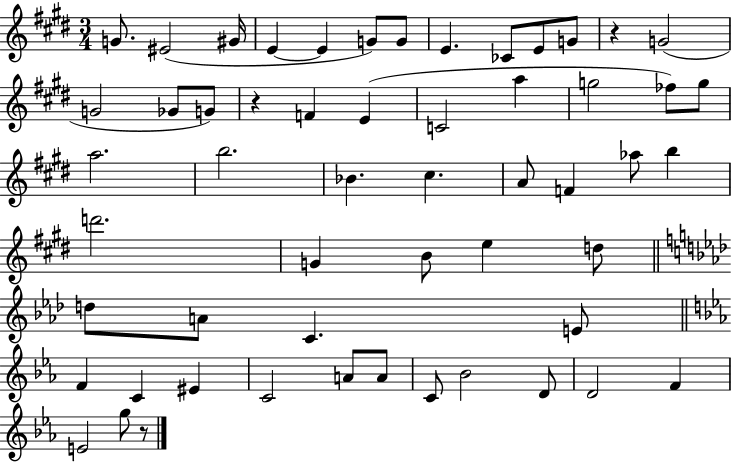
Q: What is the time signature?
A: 3/4